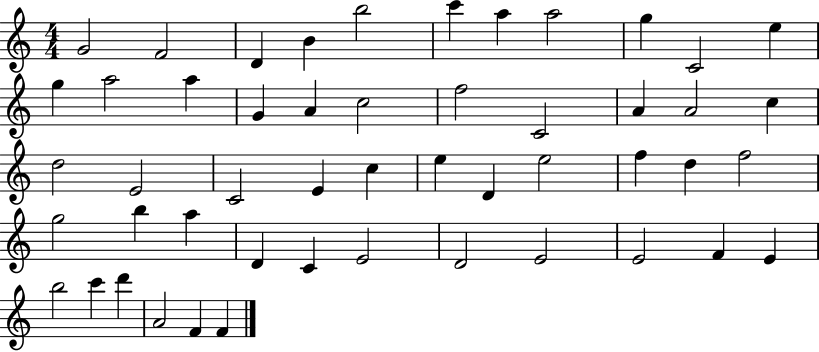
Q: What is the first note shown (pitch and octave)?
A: G4